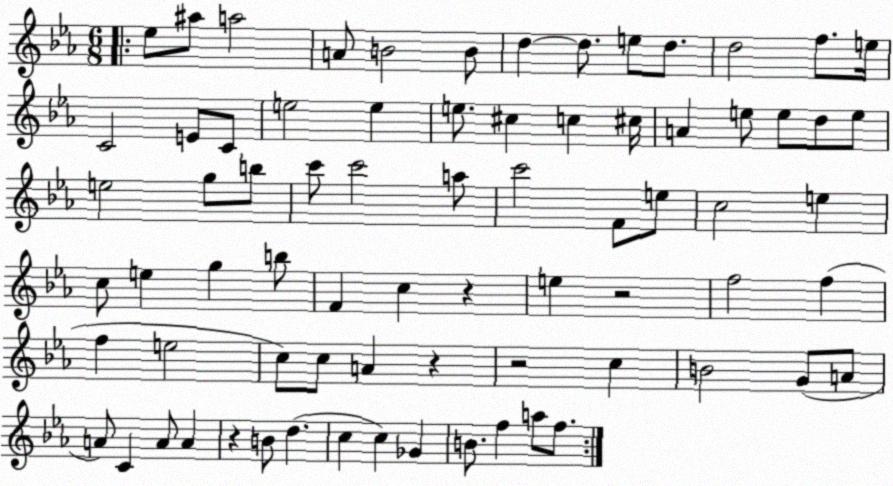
X:1
T:
M:6/8
L:1/8
K:Eb
|: e ^a =a4 | =A =B4 =B | d2- d3/2 =e d3/2 | d4 f3/2 =e/2 |
C4 =E C | =e4 =e2 | =e3/2 ^c2 =c2 ^c/2 | =A2 =e =e d =e |
=e4 g =b | c' c'4 =a | c'4 F =e | c4 =e2 |
c =e2 g2 =b | F2 c2 z2 | =e2 z4 | f4 (f2 |
f2 =e4 | c) c =A2 z2 | z4 c2 | =B4 (G =A |
=A) C2 =A =A2 | z2 =B (d3 | c2 c2) _G2 | =B3/2 f2 =a f3/2 :|